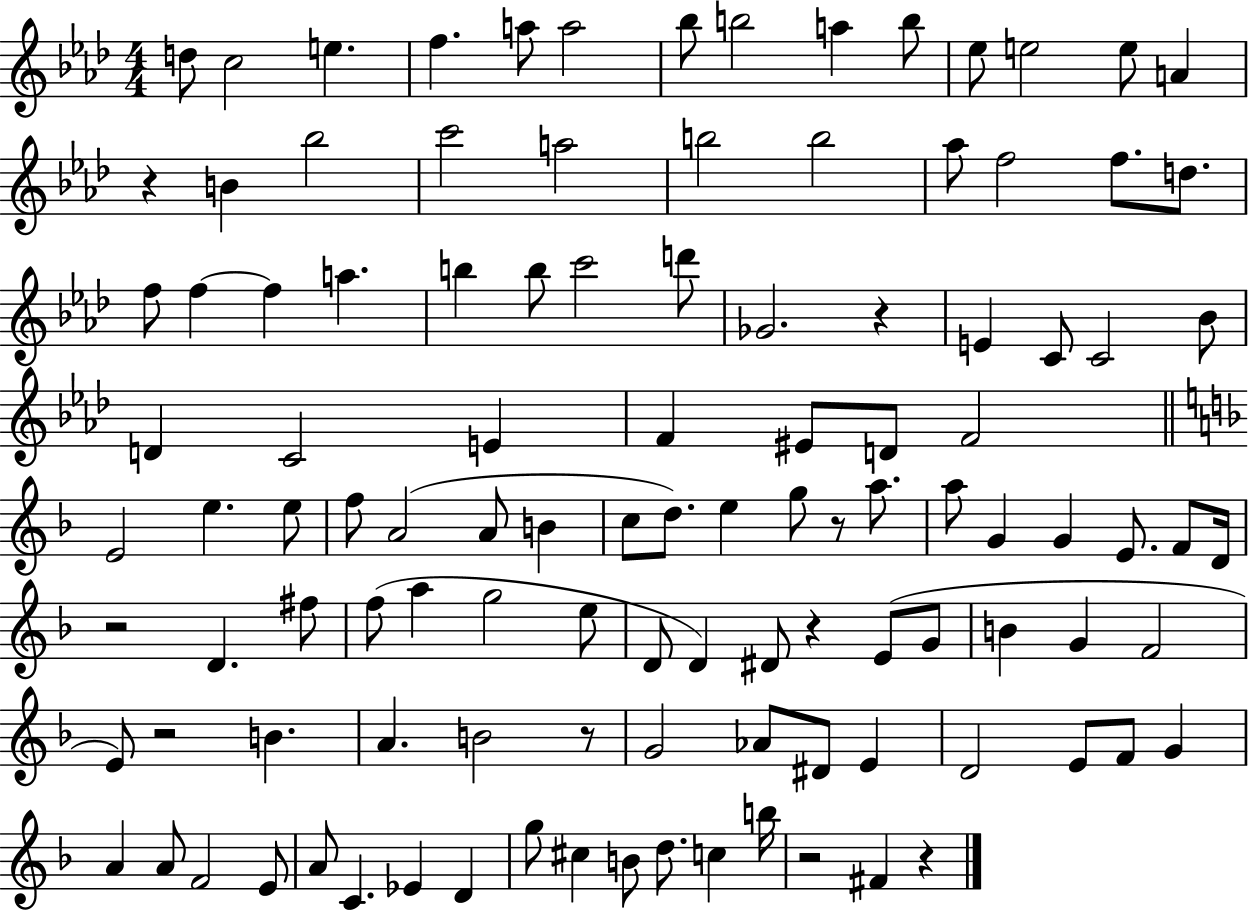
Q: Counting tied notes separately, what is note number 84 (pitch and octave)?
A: E4